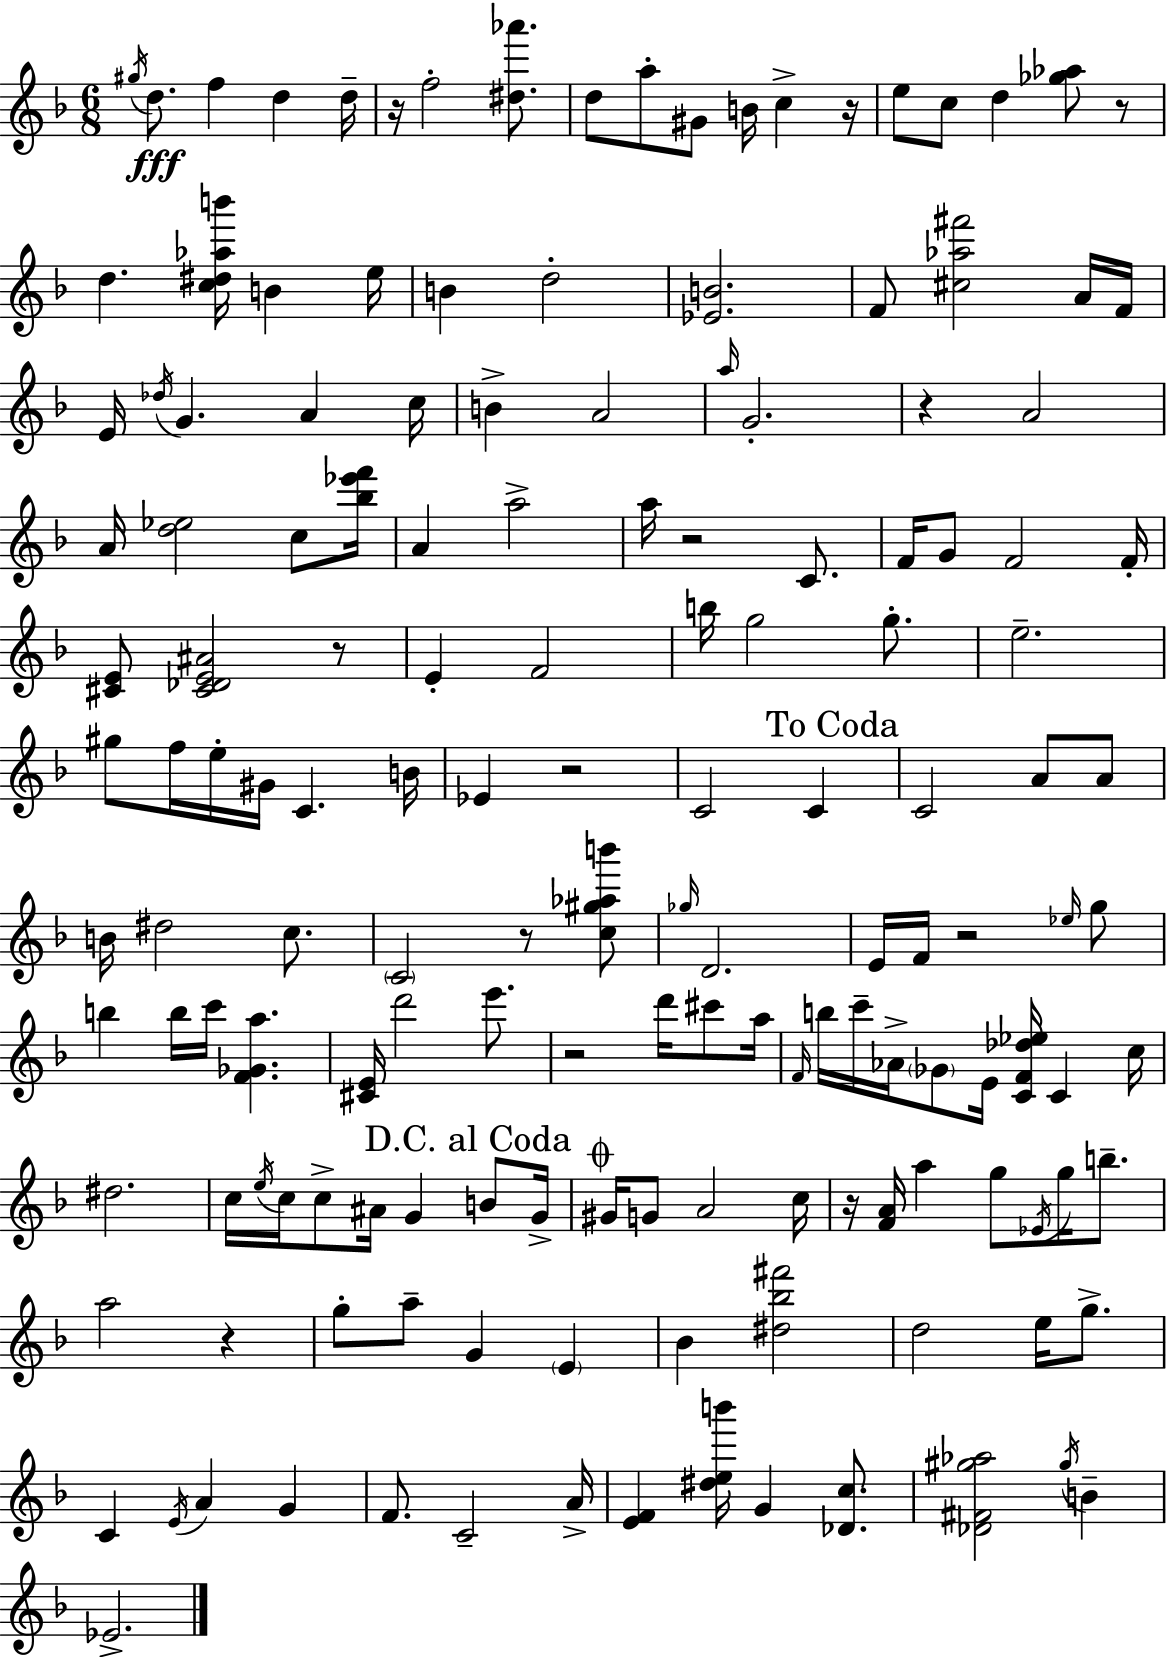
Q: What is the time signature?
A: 6/8